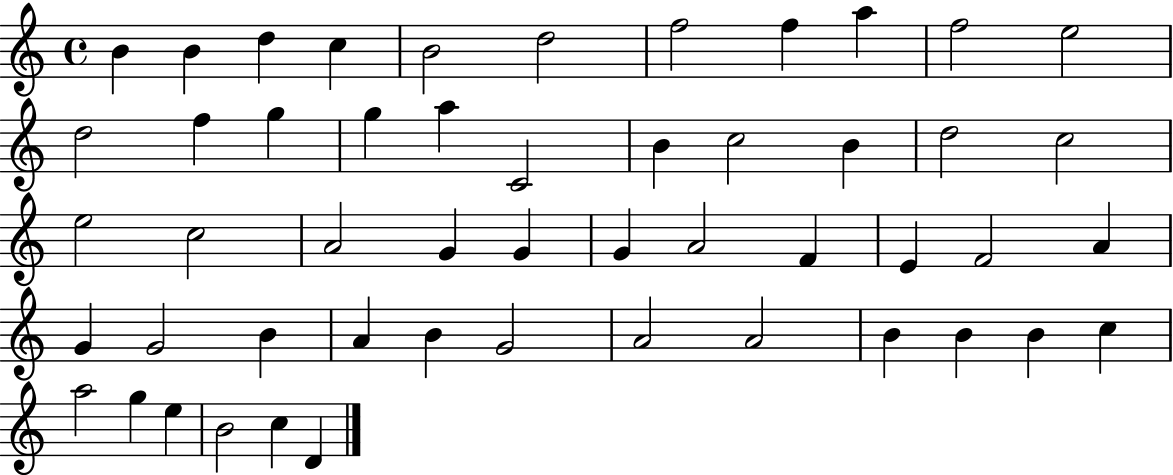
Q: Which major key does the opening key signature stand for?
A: C major